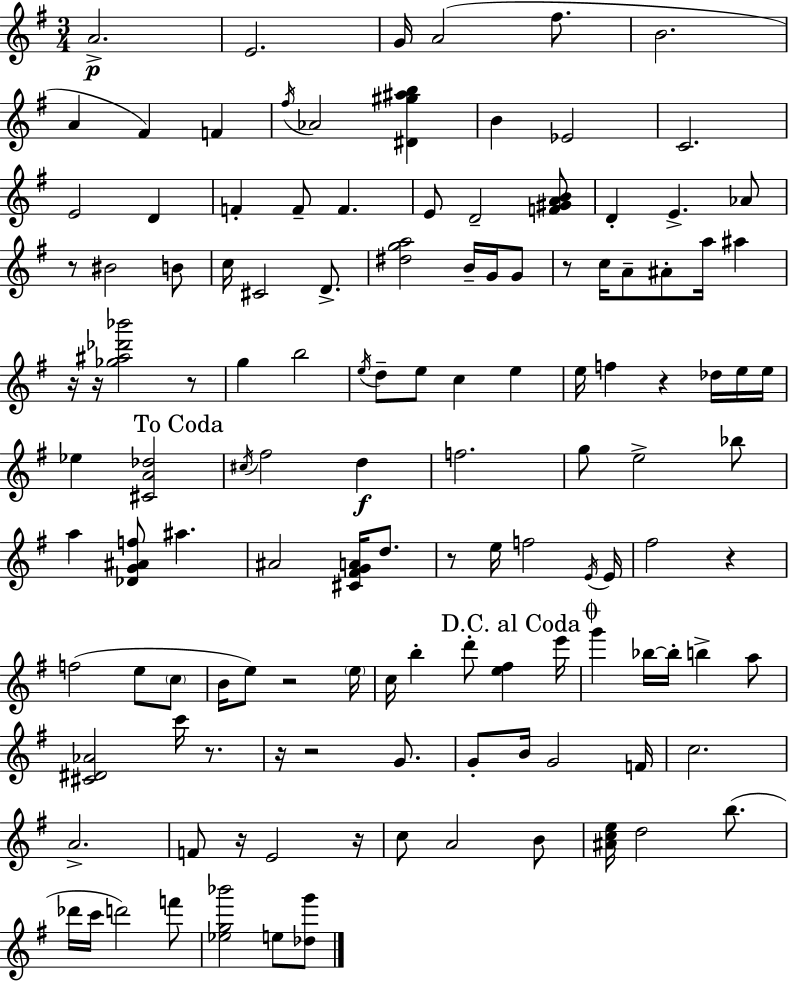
{
  \clef treble
  \numericTimeSignature
  \time 3/4
  \key g \major
  a'2.->\p | e'2. | g'16 a'2( fis''8. | b'2. | \break a'4 fis'4) f'4 | \acciaccatura { fis''16 } aes'2 <dis' gis'' ais'' b''>4 | b'4 ees'2 | c'2. | \break e'2 d'4 | f'4-. f'8-- f'4. | e'8 d'2-- <f' gis' a' b'>8 | d'4-. e'4.-> aes'8 | \break r8 bis'2 b'8 | c''16 cis'2 d'8.-> | <dis'' g'' a''>2 b'16-- g'16 g'8 | r8 c''16 a'8-- ais'8-. a''16 ais''4 | \break r16 r16 <ges'' ais'' des''' bes'''>2 r8 | g''4 b''2 | \acciaccatura { e''16 } d''8-- e''8 c''4 e''4 | e''16 f''4 r4 des''16 e''16 e''16 | \break ees''4 <cis' a' des''>2 | \once \override Score.RehearsalMark.break-visibility = #begin-of-line-invisible \once \override Score.RehearsalMark.self-alignment-X = #RIGHT \mark "To Coda" \acciaccatura { cis''16 } fis''2 d''4\f | f''2. | g''8 e''2-> bes''8 | \break a''4 <des' g' ais' f''>8 ais''4. | ais'2 <cis' fis' g' a'>16 d''8. | r8 e''16 f''2 \acciaccatura { e'16 } e'16 | fis''2 r4 | \break f''2( e''8 \parenthesize c''8 | b'16 e''8) r2 \parenthesize e''16 | c''16 b''4-. d'''8-. <e'' fis''>4 e'''16 | \once \override Score.RehearsalMark.break-visibility = #begin-of-line-invisible \once \override Score.RehearsalMark.self-alignment-X = #RIGHT \mark "D.C. al Coda" <>^\markup { \musicglyph "scripts.coda" } g'''4 bes''16~ bes''16-. b''4-> a''8 | \break <cis' dis' aes'>2 c'''16 r8. | r16 r2 g'8. | g'8-. b'16 g'2 f'16 | c''2. | \break a'2.-> | f'8 r16 e'2 r16 | c''8 a'2 b'8 | <ais' c'' e''>16 d''2 b''8.( | \break des'''16 c'''16 d'''2) f'''8 | <ees'' g'' bes'''>2 e''8 <des'' g'''>8 | \bar "|."
}